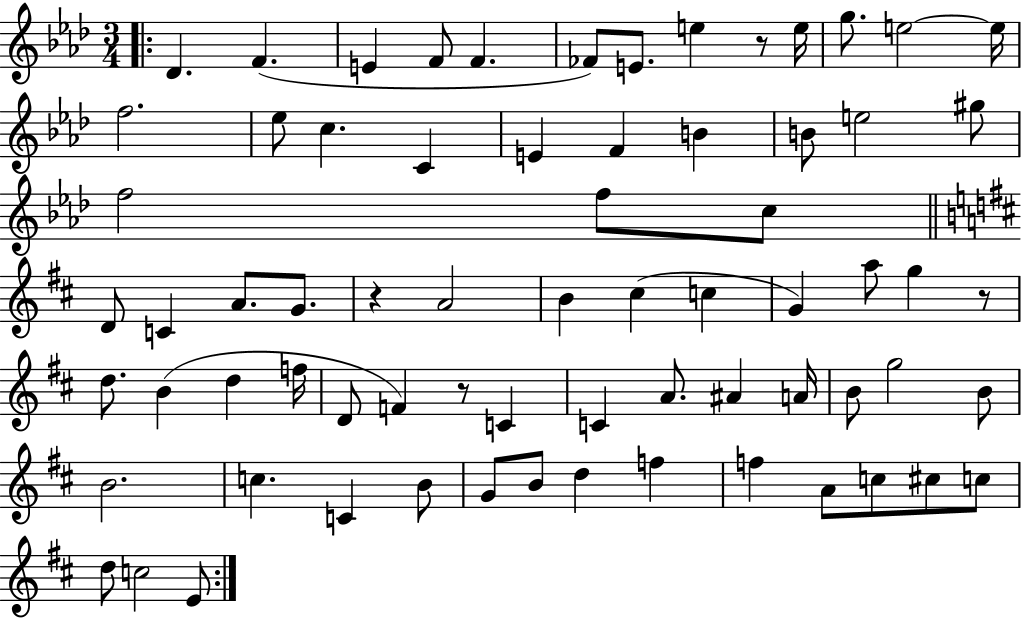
X:1
T:
M:3/4
L:1/8
K:Ab
|: D3 (F3 | =E2 F F3 | _F) =E3/2 =e2 z =e/2 | g3/2 =e4- =e/2 |
f6 | e c3 C2 | =E2 F2 =B2 | =B =e4 ^g |
f4 f c ||
K:D
D =C2 A3/2 G3/2 | z2 A4 | B2 (c2 =c2 | G2) a g2 z |
d3/2 (B2 d2 =f/2 | D =F2) z =C2 | =C2 A3/2 ^A2 =A/2 | B g4 B |
B6 | =c3 =C2 B | G B d2 =f2 | =f2 A =c ^c =c |
d =c4 E :|